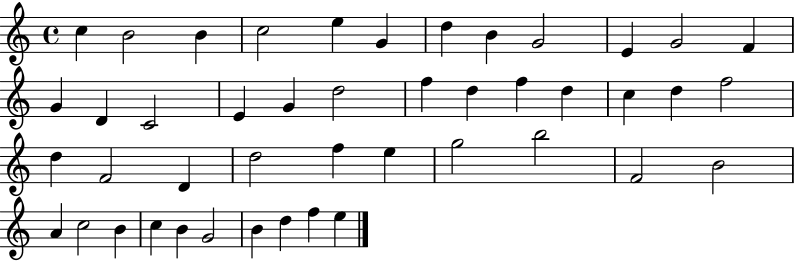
C5/q B4/h B4/q C5/h E5/q G4/q D5/q B4/q G4/h E4/q G4/h F4/q G4/q D4/q C4/h E4/q G4/q D5/h F5/q D5/q F5/q D5/q C5/q D5/q F5/h D5/q F4/h D4/q D5/h F5/q E5/q G5/h B5/h F4/h B4/h A4/q C5/h B4/q C5/q B4/q G4/h B4/q D5/q F5/q E5/q